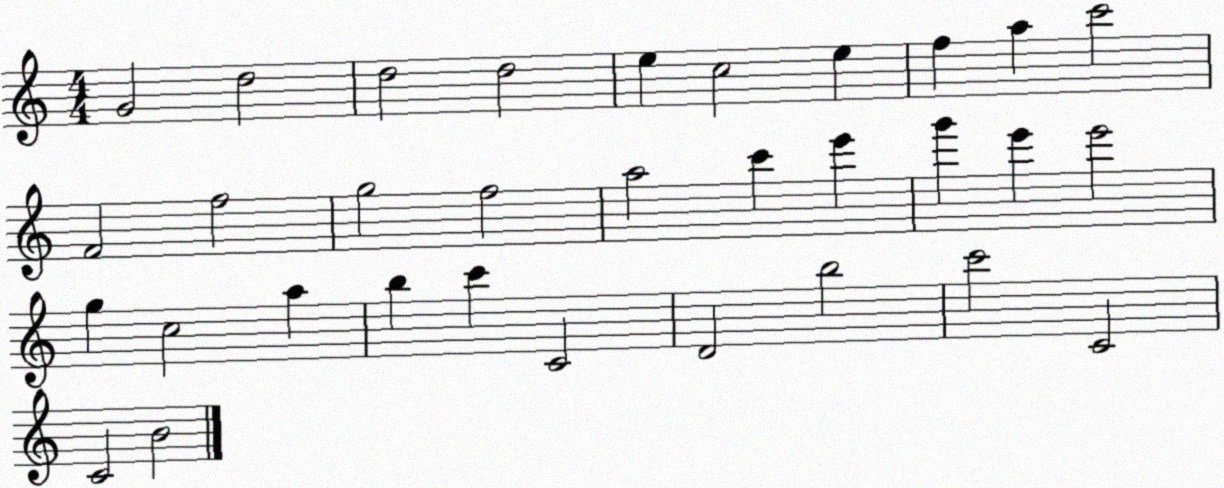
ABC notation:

X:1
T:
M:4/4
L:1/8
K:C
G4 d4 | d4 d4 | e2 c4 e2 | f2 a2 c'4 |
F4 f4 | g4 f4 | a4 c'2 e'2 | g'2 e'2 e'4 |
g2 c4 a2 | b2 c'2 C4 | D4 b4 | c'4 C4 |
C4 B4 |]